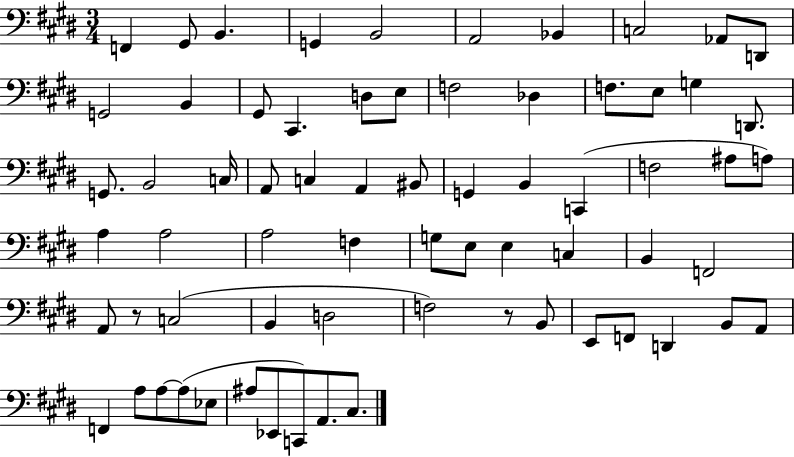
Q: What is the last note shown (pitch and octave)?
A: C#3